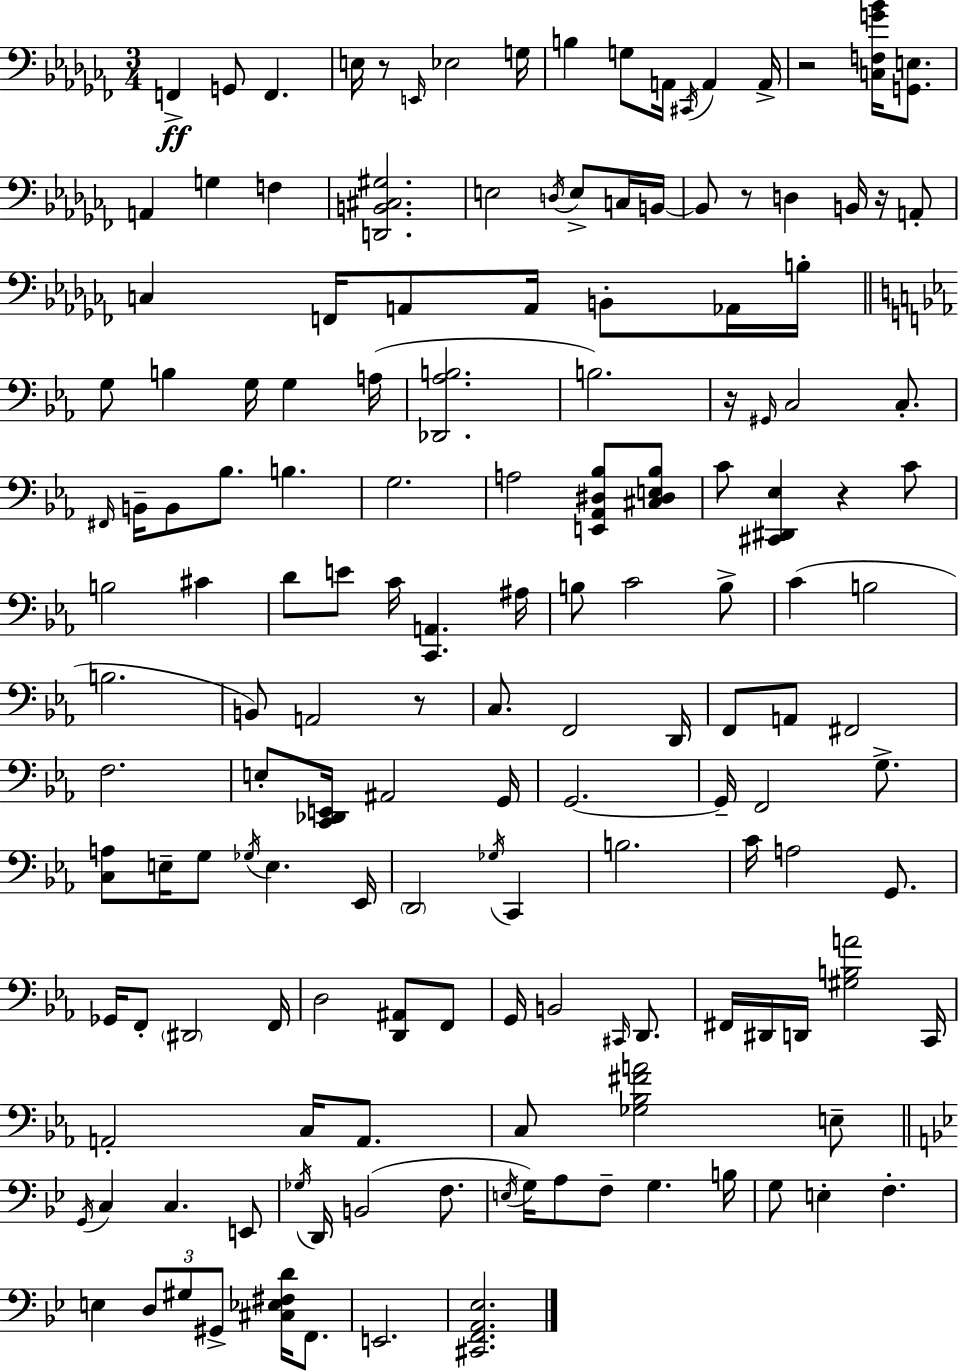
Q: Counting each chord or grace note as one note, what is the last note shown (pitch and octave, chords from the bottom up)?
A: [C#2,F2,A2,Eb3]